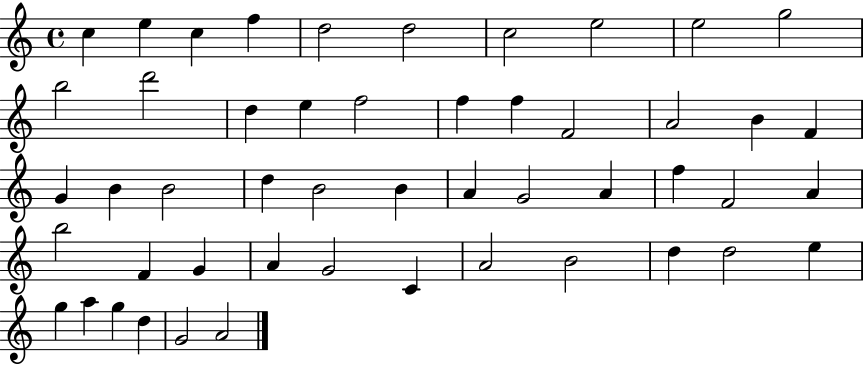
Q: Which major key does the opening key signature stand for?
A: C major